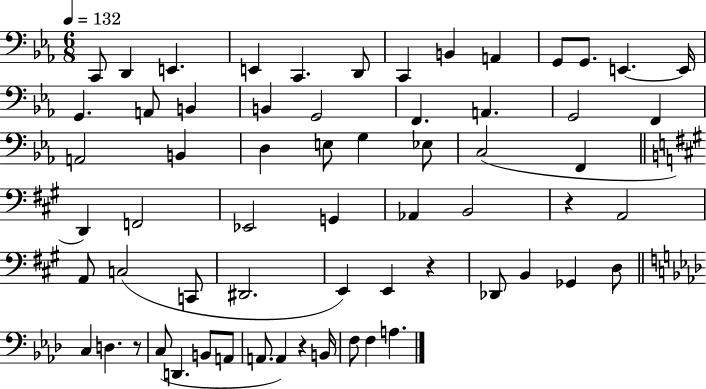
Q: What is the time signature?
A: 6/8